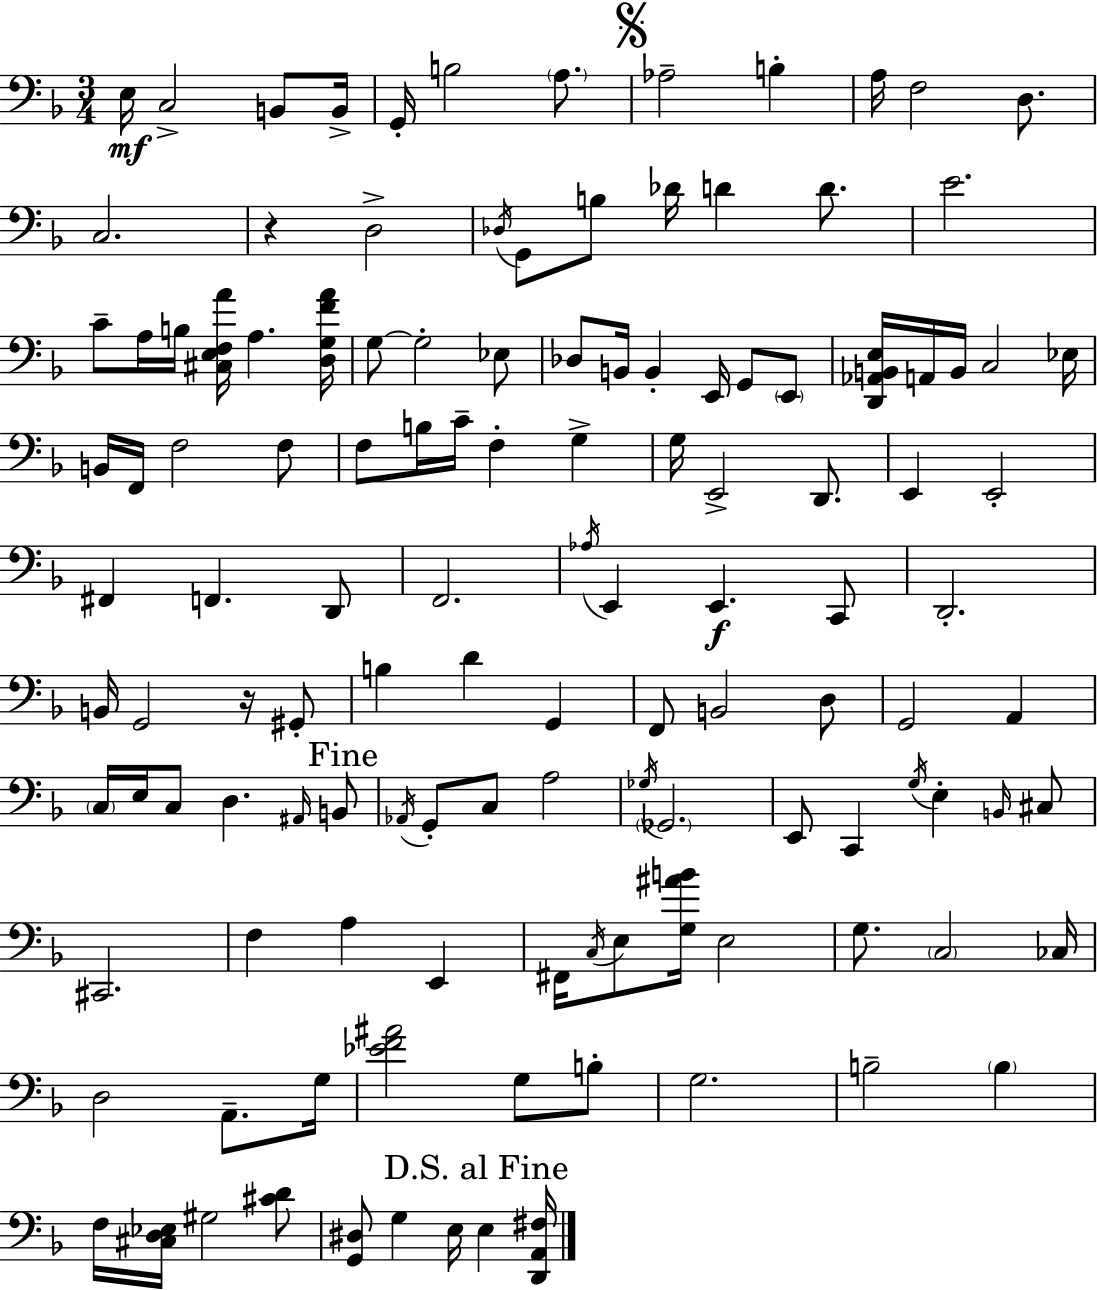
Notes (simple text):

E3/s C3/h B2/e B2/s G2/s B3/h A3/e. Ab3/h B3/q A3/s F3/h D3/e. C3/h. R/q D3/h {Db3/s} G2/e B3/e Db4/s D4/q D4/e. E4/h. C4/e A3/s B3/s [C#3,E3,F3,A4]/s A3/q. [D3,G3,F4,A4]/s G3/e G3/h Eb3/e Db3/e B2/s B2/q E2/s G2/e E2/e [D2,Ab2,B2,E3]/s A2/s B2/s C3/h Eb3/s B2/s F2/s F3/h F3/e F3/e B3/s C4/s F3/q G3/q G3/s E2/h D2/e. E2/q E2/h F#2/q F2/q. D2/e F2/h. {Ab3/s} E2/q E2/q. C2/e D2/h. B2/s G2/h R/s G#2/e B3/q D4/q G2/q F2/e B2/h D3/e G2/h A2/q C3/s E3/s C3/e D3/q. {A#2/s} B2/e {Ab2/s} G2/e C3/e A3/h {Gb3/s} Gb2/h. E2/e C2/q {G3/s} E3/q {B2/s} C#3/e C#2/h. F3/q A3/q E2/q F#2/s {C3/s} E3/e [G3,A#4,B4]/s E3/h G3/e. C3/h Cb3/s D3/h A2/e. G3/s [Eb4,F4,A#4]/h G3/e B3/e G3/h. B3/h B3/q F3/s [C#3,D3,Eb3]/s G#3/h [C#4,D4]/e [G2,D#3]/e G3/q E3/s E3/q [D2,A2,F#3]/s